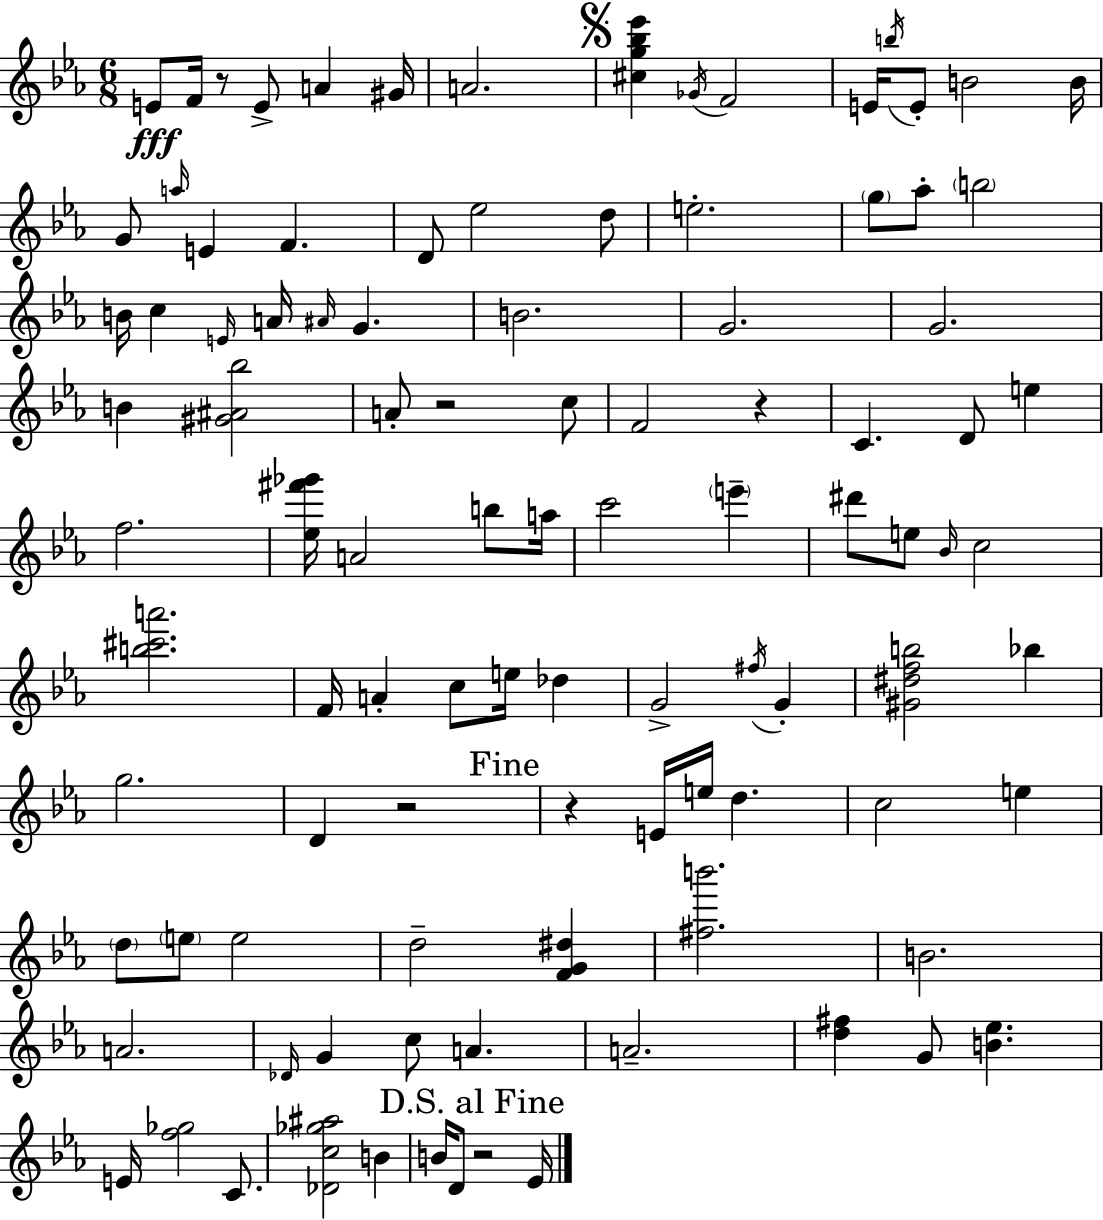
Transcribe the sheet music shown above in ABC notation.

X:1
T:
M:6/8
L:1/8
K:Cm
!fff!=E F/2 z !accent!=E =A2 ^G/2 | =A6 !segno!| [^cgbe']2 {/_G/2} F4 | =E/2 {/=b/2} .=E =B4 =B/2 |
G {=a/2} =E2 F3 | D e4 d | .=e6 | g .a =b4 |
=B/2 c2 {=E/2} =A/2 {^A/2} G3 | =B6 | G6 | G6 |
=B2 [^G^A_b]4 | .=A z4 c | F4 z2 | C3 D =e2 |
f6 | [e^f'_g']/2 =A4 =b =a/2 | c'4 !tenuto!=e'2 | ^d' =e {B/2} c4 |
[=b^c'=a']6 | F/2 .=A2 c =e/2 _d2 | !accent!G4 {/^f/2} .G2 | [^G^df=b]4 _b2 |
g6 | D2 z4 "^Fine"| z2 =E/2 =e/2 d3 | c4 =e2 |
d =e =e4 | !tenuto!d4 [FG^d]2 | [^f=b']6 | =B6 |
=A6 | {_D/2} G2 c =A3 | !tenuto!=A6 | [d^f]2 G [=Be]3 |
=E/2 [f_g]4 C3/2 | [_Dc_g^a]4 =B2 | =B/2 D z4 E/2 "^D.S. al Fine"|]